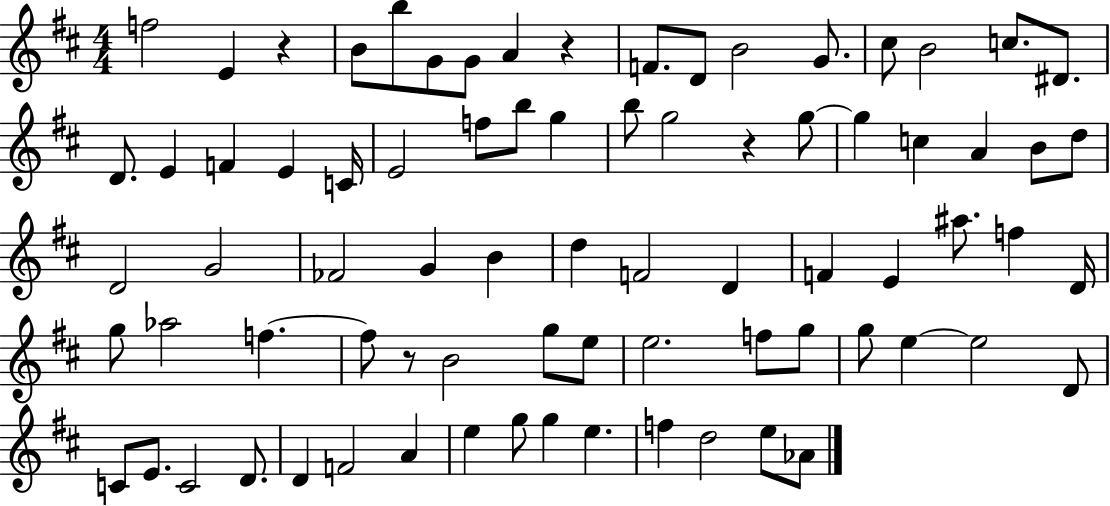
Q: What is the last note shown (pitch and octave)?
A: Ab4